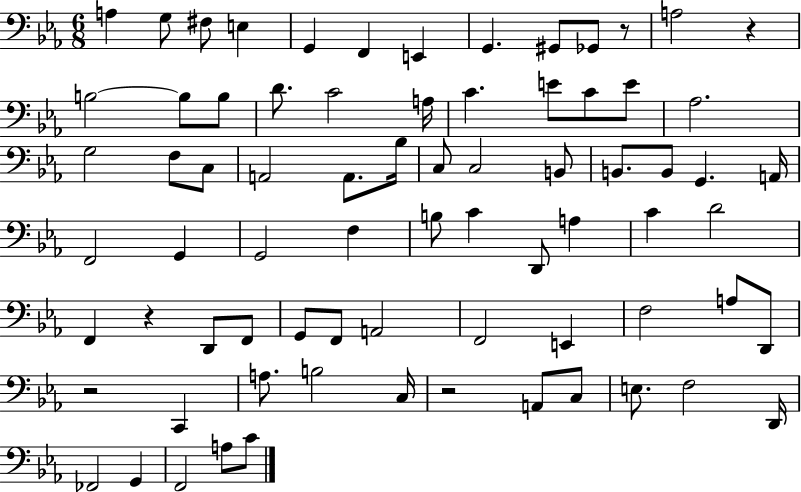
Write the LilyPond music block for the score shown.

{
  \clef bass
  \numericTimeSignature
  \time 6/8
  \key ees \major
  a4 g8 fis8 e4 | g,4 f,4 e,4 | g,4. gis,8 ges,8 r8 | a2 r4 | \break b2~ b8 b8 | d'8. c'2 a16 | c'4. e'8 c'8 e'8 | aes2. | \break g2 f8 c8 | a,2 a,8. bes16 | c8 c2 b,8 | b,8. b,8 g,4. a,16 | \break f,2 g,4 | g,2 f4 | b8 c'4 d,8 a4 | c'4 d'2 | \break f,4 r4 d,8 f,8 | g,8 f,8 a,2 | f,2 e,4 | f2 a8 d,8 | \break r2 c,4 | a8. b2 c16 | r2 a,8 c8 | e8. f2 d,16 | \break fes,2 g,4 | f,2 a8 c'8 | \bar "|."
}